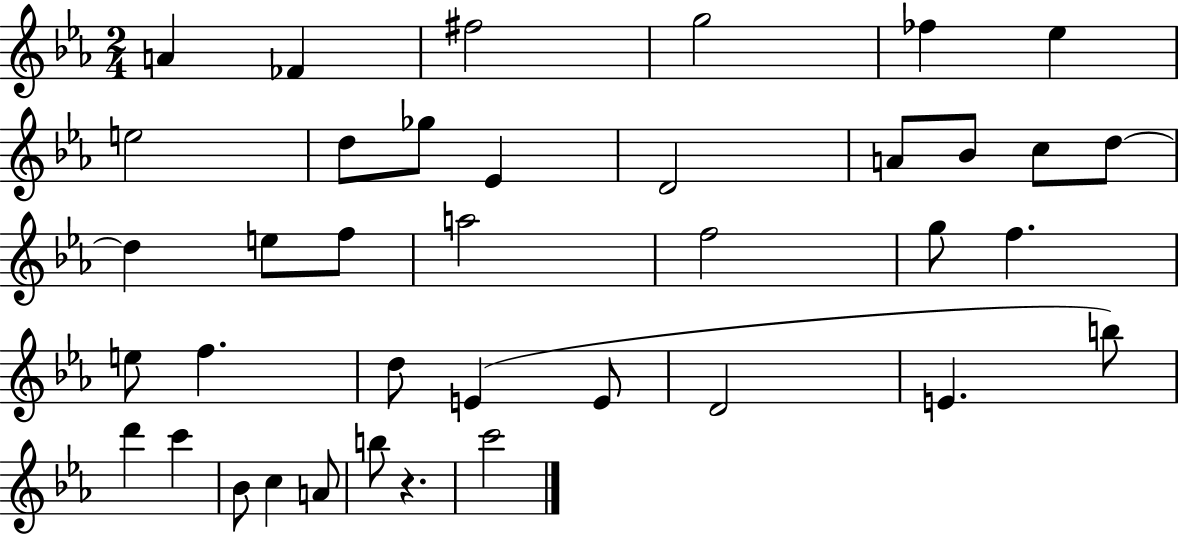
A4/q Fb4/q F#5/h G5/h Fb5/q Eb5/q E5/h D5/e Gb5/e Eb4/q D4/h A4/e Bb4/e C5/e D5/e D5/q E5/e F5/e A5/h F5/h G5/e F5/q. E5/e F5/q. D5/e E4/q E4/e D4/h E4/q. B5/e D6/q C6/q Bb4/e C5/q A4/e B5/e R/q. C6/h